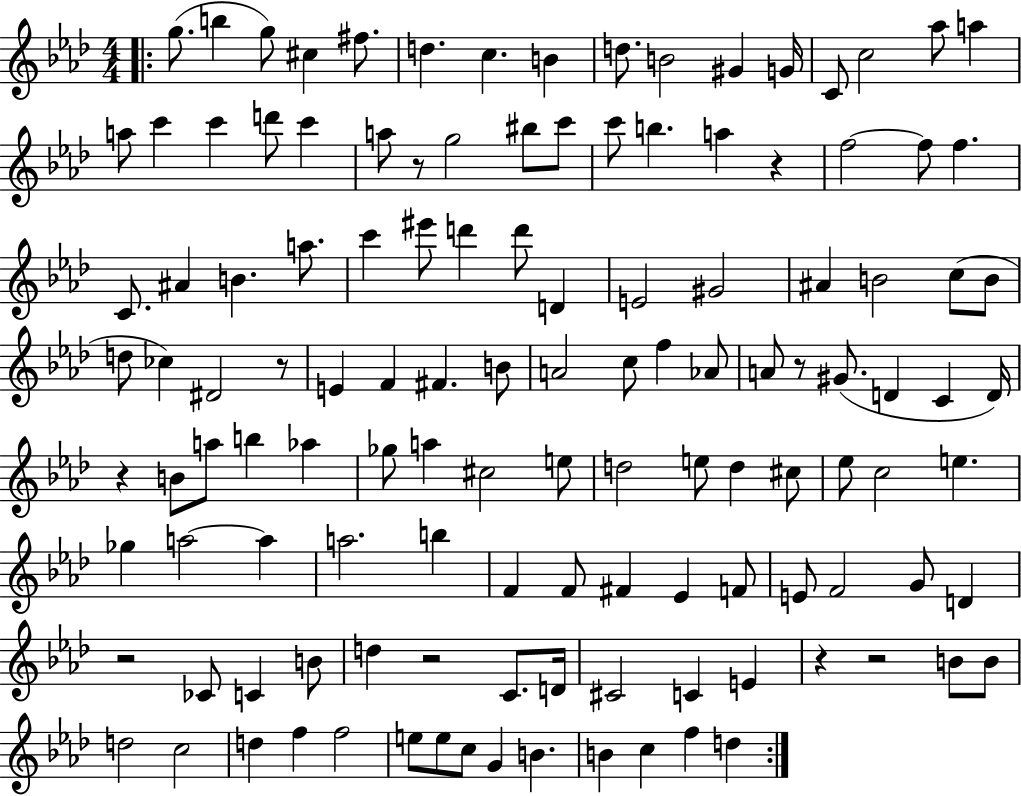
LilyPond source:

{
  \clef treble
  \numericTimeSignature
  \time 4/4
  \key aes \major
  \repeat volta 2 { \bar ".|:" g''8.( b''4 g''8) cis''4 fis''8. | d''4. c''4. b'4 | d''8. b'2 gis'4 g'16 | c'8 c''2 aes''8 a''4 | \break a''8 c'''4 c'''4 d'''8 c'''4 | a''8 r8 g''2 bis''8 c'''8 | c'''8 b''4. a''4 r4 | f''2~ f''8 f''4. | \break c'8. ais'4 b'4. a''8. | c'''4 eis'''8 d'''4 d'''8 d'4 | e'2 gis'2 | ais'4 b'2 c''8( b'8 | \break d''8 ces''4) dis'2 r8 | e'4 f'4 fis'4. b'8 | a'2 c''8 f''4 aes'8 | a'8 r8 gis'8.( d'4 c'4 d'16) | \break r4 b'8 a''8 b''4 aes''4 | ges''8 a''4 cis''2 e''8 | d''2 e''8 d''4 cis''8 | ees''8 c''2 e''4. | \break ges''4 a''2~ a''4 | a''2. b''4 | f'4 f'8 fis'4 ees'4 f'8 | e'8 f'2 g'8 d'4 | \break r2 ces'8 c'4 b'8 | d''4 r2 c'8. d'16 | cis'2 c'4 e'4 | r4 r2 b'8 b'8 | \break d''2 c''2 | d''4 f''4 f''2 | e''8 e''8 c''8 g'4 b'4. | b'4 c''4 f''4 d''4 | \break }
}